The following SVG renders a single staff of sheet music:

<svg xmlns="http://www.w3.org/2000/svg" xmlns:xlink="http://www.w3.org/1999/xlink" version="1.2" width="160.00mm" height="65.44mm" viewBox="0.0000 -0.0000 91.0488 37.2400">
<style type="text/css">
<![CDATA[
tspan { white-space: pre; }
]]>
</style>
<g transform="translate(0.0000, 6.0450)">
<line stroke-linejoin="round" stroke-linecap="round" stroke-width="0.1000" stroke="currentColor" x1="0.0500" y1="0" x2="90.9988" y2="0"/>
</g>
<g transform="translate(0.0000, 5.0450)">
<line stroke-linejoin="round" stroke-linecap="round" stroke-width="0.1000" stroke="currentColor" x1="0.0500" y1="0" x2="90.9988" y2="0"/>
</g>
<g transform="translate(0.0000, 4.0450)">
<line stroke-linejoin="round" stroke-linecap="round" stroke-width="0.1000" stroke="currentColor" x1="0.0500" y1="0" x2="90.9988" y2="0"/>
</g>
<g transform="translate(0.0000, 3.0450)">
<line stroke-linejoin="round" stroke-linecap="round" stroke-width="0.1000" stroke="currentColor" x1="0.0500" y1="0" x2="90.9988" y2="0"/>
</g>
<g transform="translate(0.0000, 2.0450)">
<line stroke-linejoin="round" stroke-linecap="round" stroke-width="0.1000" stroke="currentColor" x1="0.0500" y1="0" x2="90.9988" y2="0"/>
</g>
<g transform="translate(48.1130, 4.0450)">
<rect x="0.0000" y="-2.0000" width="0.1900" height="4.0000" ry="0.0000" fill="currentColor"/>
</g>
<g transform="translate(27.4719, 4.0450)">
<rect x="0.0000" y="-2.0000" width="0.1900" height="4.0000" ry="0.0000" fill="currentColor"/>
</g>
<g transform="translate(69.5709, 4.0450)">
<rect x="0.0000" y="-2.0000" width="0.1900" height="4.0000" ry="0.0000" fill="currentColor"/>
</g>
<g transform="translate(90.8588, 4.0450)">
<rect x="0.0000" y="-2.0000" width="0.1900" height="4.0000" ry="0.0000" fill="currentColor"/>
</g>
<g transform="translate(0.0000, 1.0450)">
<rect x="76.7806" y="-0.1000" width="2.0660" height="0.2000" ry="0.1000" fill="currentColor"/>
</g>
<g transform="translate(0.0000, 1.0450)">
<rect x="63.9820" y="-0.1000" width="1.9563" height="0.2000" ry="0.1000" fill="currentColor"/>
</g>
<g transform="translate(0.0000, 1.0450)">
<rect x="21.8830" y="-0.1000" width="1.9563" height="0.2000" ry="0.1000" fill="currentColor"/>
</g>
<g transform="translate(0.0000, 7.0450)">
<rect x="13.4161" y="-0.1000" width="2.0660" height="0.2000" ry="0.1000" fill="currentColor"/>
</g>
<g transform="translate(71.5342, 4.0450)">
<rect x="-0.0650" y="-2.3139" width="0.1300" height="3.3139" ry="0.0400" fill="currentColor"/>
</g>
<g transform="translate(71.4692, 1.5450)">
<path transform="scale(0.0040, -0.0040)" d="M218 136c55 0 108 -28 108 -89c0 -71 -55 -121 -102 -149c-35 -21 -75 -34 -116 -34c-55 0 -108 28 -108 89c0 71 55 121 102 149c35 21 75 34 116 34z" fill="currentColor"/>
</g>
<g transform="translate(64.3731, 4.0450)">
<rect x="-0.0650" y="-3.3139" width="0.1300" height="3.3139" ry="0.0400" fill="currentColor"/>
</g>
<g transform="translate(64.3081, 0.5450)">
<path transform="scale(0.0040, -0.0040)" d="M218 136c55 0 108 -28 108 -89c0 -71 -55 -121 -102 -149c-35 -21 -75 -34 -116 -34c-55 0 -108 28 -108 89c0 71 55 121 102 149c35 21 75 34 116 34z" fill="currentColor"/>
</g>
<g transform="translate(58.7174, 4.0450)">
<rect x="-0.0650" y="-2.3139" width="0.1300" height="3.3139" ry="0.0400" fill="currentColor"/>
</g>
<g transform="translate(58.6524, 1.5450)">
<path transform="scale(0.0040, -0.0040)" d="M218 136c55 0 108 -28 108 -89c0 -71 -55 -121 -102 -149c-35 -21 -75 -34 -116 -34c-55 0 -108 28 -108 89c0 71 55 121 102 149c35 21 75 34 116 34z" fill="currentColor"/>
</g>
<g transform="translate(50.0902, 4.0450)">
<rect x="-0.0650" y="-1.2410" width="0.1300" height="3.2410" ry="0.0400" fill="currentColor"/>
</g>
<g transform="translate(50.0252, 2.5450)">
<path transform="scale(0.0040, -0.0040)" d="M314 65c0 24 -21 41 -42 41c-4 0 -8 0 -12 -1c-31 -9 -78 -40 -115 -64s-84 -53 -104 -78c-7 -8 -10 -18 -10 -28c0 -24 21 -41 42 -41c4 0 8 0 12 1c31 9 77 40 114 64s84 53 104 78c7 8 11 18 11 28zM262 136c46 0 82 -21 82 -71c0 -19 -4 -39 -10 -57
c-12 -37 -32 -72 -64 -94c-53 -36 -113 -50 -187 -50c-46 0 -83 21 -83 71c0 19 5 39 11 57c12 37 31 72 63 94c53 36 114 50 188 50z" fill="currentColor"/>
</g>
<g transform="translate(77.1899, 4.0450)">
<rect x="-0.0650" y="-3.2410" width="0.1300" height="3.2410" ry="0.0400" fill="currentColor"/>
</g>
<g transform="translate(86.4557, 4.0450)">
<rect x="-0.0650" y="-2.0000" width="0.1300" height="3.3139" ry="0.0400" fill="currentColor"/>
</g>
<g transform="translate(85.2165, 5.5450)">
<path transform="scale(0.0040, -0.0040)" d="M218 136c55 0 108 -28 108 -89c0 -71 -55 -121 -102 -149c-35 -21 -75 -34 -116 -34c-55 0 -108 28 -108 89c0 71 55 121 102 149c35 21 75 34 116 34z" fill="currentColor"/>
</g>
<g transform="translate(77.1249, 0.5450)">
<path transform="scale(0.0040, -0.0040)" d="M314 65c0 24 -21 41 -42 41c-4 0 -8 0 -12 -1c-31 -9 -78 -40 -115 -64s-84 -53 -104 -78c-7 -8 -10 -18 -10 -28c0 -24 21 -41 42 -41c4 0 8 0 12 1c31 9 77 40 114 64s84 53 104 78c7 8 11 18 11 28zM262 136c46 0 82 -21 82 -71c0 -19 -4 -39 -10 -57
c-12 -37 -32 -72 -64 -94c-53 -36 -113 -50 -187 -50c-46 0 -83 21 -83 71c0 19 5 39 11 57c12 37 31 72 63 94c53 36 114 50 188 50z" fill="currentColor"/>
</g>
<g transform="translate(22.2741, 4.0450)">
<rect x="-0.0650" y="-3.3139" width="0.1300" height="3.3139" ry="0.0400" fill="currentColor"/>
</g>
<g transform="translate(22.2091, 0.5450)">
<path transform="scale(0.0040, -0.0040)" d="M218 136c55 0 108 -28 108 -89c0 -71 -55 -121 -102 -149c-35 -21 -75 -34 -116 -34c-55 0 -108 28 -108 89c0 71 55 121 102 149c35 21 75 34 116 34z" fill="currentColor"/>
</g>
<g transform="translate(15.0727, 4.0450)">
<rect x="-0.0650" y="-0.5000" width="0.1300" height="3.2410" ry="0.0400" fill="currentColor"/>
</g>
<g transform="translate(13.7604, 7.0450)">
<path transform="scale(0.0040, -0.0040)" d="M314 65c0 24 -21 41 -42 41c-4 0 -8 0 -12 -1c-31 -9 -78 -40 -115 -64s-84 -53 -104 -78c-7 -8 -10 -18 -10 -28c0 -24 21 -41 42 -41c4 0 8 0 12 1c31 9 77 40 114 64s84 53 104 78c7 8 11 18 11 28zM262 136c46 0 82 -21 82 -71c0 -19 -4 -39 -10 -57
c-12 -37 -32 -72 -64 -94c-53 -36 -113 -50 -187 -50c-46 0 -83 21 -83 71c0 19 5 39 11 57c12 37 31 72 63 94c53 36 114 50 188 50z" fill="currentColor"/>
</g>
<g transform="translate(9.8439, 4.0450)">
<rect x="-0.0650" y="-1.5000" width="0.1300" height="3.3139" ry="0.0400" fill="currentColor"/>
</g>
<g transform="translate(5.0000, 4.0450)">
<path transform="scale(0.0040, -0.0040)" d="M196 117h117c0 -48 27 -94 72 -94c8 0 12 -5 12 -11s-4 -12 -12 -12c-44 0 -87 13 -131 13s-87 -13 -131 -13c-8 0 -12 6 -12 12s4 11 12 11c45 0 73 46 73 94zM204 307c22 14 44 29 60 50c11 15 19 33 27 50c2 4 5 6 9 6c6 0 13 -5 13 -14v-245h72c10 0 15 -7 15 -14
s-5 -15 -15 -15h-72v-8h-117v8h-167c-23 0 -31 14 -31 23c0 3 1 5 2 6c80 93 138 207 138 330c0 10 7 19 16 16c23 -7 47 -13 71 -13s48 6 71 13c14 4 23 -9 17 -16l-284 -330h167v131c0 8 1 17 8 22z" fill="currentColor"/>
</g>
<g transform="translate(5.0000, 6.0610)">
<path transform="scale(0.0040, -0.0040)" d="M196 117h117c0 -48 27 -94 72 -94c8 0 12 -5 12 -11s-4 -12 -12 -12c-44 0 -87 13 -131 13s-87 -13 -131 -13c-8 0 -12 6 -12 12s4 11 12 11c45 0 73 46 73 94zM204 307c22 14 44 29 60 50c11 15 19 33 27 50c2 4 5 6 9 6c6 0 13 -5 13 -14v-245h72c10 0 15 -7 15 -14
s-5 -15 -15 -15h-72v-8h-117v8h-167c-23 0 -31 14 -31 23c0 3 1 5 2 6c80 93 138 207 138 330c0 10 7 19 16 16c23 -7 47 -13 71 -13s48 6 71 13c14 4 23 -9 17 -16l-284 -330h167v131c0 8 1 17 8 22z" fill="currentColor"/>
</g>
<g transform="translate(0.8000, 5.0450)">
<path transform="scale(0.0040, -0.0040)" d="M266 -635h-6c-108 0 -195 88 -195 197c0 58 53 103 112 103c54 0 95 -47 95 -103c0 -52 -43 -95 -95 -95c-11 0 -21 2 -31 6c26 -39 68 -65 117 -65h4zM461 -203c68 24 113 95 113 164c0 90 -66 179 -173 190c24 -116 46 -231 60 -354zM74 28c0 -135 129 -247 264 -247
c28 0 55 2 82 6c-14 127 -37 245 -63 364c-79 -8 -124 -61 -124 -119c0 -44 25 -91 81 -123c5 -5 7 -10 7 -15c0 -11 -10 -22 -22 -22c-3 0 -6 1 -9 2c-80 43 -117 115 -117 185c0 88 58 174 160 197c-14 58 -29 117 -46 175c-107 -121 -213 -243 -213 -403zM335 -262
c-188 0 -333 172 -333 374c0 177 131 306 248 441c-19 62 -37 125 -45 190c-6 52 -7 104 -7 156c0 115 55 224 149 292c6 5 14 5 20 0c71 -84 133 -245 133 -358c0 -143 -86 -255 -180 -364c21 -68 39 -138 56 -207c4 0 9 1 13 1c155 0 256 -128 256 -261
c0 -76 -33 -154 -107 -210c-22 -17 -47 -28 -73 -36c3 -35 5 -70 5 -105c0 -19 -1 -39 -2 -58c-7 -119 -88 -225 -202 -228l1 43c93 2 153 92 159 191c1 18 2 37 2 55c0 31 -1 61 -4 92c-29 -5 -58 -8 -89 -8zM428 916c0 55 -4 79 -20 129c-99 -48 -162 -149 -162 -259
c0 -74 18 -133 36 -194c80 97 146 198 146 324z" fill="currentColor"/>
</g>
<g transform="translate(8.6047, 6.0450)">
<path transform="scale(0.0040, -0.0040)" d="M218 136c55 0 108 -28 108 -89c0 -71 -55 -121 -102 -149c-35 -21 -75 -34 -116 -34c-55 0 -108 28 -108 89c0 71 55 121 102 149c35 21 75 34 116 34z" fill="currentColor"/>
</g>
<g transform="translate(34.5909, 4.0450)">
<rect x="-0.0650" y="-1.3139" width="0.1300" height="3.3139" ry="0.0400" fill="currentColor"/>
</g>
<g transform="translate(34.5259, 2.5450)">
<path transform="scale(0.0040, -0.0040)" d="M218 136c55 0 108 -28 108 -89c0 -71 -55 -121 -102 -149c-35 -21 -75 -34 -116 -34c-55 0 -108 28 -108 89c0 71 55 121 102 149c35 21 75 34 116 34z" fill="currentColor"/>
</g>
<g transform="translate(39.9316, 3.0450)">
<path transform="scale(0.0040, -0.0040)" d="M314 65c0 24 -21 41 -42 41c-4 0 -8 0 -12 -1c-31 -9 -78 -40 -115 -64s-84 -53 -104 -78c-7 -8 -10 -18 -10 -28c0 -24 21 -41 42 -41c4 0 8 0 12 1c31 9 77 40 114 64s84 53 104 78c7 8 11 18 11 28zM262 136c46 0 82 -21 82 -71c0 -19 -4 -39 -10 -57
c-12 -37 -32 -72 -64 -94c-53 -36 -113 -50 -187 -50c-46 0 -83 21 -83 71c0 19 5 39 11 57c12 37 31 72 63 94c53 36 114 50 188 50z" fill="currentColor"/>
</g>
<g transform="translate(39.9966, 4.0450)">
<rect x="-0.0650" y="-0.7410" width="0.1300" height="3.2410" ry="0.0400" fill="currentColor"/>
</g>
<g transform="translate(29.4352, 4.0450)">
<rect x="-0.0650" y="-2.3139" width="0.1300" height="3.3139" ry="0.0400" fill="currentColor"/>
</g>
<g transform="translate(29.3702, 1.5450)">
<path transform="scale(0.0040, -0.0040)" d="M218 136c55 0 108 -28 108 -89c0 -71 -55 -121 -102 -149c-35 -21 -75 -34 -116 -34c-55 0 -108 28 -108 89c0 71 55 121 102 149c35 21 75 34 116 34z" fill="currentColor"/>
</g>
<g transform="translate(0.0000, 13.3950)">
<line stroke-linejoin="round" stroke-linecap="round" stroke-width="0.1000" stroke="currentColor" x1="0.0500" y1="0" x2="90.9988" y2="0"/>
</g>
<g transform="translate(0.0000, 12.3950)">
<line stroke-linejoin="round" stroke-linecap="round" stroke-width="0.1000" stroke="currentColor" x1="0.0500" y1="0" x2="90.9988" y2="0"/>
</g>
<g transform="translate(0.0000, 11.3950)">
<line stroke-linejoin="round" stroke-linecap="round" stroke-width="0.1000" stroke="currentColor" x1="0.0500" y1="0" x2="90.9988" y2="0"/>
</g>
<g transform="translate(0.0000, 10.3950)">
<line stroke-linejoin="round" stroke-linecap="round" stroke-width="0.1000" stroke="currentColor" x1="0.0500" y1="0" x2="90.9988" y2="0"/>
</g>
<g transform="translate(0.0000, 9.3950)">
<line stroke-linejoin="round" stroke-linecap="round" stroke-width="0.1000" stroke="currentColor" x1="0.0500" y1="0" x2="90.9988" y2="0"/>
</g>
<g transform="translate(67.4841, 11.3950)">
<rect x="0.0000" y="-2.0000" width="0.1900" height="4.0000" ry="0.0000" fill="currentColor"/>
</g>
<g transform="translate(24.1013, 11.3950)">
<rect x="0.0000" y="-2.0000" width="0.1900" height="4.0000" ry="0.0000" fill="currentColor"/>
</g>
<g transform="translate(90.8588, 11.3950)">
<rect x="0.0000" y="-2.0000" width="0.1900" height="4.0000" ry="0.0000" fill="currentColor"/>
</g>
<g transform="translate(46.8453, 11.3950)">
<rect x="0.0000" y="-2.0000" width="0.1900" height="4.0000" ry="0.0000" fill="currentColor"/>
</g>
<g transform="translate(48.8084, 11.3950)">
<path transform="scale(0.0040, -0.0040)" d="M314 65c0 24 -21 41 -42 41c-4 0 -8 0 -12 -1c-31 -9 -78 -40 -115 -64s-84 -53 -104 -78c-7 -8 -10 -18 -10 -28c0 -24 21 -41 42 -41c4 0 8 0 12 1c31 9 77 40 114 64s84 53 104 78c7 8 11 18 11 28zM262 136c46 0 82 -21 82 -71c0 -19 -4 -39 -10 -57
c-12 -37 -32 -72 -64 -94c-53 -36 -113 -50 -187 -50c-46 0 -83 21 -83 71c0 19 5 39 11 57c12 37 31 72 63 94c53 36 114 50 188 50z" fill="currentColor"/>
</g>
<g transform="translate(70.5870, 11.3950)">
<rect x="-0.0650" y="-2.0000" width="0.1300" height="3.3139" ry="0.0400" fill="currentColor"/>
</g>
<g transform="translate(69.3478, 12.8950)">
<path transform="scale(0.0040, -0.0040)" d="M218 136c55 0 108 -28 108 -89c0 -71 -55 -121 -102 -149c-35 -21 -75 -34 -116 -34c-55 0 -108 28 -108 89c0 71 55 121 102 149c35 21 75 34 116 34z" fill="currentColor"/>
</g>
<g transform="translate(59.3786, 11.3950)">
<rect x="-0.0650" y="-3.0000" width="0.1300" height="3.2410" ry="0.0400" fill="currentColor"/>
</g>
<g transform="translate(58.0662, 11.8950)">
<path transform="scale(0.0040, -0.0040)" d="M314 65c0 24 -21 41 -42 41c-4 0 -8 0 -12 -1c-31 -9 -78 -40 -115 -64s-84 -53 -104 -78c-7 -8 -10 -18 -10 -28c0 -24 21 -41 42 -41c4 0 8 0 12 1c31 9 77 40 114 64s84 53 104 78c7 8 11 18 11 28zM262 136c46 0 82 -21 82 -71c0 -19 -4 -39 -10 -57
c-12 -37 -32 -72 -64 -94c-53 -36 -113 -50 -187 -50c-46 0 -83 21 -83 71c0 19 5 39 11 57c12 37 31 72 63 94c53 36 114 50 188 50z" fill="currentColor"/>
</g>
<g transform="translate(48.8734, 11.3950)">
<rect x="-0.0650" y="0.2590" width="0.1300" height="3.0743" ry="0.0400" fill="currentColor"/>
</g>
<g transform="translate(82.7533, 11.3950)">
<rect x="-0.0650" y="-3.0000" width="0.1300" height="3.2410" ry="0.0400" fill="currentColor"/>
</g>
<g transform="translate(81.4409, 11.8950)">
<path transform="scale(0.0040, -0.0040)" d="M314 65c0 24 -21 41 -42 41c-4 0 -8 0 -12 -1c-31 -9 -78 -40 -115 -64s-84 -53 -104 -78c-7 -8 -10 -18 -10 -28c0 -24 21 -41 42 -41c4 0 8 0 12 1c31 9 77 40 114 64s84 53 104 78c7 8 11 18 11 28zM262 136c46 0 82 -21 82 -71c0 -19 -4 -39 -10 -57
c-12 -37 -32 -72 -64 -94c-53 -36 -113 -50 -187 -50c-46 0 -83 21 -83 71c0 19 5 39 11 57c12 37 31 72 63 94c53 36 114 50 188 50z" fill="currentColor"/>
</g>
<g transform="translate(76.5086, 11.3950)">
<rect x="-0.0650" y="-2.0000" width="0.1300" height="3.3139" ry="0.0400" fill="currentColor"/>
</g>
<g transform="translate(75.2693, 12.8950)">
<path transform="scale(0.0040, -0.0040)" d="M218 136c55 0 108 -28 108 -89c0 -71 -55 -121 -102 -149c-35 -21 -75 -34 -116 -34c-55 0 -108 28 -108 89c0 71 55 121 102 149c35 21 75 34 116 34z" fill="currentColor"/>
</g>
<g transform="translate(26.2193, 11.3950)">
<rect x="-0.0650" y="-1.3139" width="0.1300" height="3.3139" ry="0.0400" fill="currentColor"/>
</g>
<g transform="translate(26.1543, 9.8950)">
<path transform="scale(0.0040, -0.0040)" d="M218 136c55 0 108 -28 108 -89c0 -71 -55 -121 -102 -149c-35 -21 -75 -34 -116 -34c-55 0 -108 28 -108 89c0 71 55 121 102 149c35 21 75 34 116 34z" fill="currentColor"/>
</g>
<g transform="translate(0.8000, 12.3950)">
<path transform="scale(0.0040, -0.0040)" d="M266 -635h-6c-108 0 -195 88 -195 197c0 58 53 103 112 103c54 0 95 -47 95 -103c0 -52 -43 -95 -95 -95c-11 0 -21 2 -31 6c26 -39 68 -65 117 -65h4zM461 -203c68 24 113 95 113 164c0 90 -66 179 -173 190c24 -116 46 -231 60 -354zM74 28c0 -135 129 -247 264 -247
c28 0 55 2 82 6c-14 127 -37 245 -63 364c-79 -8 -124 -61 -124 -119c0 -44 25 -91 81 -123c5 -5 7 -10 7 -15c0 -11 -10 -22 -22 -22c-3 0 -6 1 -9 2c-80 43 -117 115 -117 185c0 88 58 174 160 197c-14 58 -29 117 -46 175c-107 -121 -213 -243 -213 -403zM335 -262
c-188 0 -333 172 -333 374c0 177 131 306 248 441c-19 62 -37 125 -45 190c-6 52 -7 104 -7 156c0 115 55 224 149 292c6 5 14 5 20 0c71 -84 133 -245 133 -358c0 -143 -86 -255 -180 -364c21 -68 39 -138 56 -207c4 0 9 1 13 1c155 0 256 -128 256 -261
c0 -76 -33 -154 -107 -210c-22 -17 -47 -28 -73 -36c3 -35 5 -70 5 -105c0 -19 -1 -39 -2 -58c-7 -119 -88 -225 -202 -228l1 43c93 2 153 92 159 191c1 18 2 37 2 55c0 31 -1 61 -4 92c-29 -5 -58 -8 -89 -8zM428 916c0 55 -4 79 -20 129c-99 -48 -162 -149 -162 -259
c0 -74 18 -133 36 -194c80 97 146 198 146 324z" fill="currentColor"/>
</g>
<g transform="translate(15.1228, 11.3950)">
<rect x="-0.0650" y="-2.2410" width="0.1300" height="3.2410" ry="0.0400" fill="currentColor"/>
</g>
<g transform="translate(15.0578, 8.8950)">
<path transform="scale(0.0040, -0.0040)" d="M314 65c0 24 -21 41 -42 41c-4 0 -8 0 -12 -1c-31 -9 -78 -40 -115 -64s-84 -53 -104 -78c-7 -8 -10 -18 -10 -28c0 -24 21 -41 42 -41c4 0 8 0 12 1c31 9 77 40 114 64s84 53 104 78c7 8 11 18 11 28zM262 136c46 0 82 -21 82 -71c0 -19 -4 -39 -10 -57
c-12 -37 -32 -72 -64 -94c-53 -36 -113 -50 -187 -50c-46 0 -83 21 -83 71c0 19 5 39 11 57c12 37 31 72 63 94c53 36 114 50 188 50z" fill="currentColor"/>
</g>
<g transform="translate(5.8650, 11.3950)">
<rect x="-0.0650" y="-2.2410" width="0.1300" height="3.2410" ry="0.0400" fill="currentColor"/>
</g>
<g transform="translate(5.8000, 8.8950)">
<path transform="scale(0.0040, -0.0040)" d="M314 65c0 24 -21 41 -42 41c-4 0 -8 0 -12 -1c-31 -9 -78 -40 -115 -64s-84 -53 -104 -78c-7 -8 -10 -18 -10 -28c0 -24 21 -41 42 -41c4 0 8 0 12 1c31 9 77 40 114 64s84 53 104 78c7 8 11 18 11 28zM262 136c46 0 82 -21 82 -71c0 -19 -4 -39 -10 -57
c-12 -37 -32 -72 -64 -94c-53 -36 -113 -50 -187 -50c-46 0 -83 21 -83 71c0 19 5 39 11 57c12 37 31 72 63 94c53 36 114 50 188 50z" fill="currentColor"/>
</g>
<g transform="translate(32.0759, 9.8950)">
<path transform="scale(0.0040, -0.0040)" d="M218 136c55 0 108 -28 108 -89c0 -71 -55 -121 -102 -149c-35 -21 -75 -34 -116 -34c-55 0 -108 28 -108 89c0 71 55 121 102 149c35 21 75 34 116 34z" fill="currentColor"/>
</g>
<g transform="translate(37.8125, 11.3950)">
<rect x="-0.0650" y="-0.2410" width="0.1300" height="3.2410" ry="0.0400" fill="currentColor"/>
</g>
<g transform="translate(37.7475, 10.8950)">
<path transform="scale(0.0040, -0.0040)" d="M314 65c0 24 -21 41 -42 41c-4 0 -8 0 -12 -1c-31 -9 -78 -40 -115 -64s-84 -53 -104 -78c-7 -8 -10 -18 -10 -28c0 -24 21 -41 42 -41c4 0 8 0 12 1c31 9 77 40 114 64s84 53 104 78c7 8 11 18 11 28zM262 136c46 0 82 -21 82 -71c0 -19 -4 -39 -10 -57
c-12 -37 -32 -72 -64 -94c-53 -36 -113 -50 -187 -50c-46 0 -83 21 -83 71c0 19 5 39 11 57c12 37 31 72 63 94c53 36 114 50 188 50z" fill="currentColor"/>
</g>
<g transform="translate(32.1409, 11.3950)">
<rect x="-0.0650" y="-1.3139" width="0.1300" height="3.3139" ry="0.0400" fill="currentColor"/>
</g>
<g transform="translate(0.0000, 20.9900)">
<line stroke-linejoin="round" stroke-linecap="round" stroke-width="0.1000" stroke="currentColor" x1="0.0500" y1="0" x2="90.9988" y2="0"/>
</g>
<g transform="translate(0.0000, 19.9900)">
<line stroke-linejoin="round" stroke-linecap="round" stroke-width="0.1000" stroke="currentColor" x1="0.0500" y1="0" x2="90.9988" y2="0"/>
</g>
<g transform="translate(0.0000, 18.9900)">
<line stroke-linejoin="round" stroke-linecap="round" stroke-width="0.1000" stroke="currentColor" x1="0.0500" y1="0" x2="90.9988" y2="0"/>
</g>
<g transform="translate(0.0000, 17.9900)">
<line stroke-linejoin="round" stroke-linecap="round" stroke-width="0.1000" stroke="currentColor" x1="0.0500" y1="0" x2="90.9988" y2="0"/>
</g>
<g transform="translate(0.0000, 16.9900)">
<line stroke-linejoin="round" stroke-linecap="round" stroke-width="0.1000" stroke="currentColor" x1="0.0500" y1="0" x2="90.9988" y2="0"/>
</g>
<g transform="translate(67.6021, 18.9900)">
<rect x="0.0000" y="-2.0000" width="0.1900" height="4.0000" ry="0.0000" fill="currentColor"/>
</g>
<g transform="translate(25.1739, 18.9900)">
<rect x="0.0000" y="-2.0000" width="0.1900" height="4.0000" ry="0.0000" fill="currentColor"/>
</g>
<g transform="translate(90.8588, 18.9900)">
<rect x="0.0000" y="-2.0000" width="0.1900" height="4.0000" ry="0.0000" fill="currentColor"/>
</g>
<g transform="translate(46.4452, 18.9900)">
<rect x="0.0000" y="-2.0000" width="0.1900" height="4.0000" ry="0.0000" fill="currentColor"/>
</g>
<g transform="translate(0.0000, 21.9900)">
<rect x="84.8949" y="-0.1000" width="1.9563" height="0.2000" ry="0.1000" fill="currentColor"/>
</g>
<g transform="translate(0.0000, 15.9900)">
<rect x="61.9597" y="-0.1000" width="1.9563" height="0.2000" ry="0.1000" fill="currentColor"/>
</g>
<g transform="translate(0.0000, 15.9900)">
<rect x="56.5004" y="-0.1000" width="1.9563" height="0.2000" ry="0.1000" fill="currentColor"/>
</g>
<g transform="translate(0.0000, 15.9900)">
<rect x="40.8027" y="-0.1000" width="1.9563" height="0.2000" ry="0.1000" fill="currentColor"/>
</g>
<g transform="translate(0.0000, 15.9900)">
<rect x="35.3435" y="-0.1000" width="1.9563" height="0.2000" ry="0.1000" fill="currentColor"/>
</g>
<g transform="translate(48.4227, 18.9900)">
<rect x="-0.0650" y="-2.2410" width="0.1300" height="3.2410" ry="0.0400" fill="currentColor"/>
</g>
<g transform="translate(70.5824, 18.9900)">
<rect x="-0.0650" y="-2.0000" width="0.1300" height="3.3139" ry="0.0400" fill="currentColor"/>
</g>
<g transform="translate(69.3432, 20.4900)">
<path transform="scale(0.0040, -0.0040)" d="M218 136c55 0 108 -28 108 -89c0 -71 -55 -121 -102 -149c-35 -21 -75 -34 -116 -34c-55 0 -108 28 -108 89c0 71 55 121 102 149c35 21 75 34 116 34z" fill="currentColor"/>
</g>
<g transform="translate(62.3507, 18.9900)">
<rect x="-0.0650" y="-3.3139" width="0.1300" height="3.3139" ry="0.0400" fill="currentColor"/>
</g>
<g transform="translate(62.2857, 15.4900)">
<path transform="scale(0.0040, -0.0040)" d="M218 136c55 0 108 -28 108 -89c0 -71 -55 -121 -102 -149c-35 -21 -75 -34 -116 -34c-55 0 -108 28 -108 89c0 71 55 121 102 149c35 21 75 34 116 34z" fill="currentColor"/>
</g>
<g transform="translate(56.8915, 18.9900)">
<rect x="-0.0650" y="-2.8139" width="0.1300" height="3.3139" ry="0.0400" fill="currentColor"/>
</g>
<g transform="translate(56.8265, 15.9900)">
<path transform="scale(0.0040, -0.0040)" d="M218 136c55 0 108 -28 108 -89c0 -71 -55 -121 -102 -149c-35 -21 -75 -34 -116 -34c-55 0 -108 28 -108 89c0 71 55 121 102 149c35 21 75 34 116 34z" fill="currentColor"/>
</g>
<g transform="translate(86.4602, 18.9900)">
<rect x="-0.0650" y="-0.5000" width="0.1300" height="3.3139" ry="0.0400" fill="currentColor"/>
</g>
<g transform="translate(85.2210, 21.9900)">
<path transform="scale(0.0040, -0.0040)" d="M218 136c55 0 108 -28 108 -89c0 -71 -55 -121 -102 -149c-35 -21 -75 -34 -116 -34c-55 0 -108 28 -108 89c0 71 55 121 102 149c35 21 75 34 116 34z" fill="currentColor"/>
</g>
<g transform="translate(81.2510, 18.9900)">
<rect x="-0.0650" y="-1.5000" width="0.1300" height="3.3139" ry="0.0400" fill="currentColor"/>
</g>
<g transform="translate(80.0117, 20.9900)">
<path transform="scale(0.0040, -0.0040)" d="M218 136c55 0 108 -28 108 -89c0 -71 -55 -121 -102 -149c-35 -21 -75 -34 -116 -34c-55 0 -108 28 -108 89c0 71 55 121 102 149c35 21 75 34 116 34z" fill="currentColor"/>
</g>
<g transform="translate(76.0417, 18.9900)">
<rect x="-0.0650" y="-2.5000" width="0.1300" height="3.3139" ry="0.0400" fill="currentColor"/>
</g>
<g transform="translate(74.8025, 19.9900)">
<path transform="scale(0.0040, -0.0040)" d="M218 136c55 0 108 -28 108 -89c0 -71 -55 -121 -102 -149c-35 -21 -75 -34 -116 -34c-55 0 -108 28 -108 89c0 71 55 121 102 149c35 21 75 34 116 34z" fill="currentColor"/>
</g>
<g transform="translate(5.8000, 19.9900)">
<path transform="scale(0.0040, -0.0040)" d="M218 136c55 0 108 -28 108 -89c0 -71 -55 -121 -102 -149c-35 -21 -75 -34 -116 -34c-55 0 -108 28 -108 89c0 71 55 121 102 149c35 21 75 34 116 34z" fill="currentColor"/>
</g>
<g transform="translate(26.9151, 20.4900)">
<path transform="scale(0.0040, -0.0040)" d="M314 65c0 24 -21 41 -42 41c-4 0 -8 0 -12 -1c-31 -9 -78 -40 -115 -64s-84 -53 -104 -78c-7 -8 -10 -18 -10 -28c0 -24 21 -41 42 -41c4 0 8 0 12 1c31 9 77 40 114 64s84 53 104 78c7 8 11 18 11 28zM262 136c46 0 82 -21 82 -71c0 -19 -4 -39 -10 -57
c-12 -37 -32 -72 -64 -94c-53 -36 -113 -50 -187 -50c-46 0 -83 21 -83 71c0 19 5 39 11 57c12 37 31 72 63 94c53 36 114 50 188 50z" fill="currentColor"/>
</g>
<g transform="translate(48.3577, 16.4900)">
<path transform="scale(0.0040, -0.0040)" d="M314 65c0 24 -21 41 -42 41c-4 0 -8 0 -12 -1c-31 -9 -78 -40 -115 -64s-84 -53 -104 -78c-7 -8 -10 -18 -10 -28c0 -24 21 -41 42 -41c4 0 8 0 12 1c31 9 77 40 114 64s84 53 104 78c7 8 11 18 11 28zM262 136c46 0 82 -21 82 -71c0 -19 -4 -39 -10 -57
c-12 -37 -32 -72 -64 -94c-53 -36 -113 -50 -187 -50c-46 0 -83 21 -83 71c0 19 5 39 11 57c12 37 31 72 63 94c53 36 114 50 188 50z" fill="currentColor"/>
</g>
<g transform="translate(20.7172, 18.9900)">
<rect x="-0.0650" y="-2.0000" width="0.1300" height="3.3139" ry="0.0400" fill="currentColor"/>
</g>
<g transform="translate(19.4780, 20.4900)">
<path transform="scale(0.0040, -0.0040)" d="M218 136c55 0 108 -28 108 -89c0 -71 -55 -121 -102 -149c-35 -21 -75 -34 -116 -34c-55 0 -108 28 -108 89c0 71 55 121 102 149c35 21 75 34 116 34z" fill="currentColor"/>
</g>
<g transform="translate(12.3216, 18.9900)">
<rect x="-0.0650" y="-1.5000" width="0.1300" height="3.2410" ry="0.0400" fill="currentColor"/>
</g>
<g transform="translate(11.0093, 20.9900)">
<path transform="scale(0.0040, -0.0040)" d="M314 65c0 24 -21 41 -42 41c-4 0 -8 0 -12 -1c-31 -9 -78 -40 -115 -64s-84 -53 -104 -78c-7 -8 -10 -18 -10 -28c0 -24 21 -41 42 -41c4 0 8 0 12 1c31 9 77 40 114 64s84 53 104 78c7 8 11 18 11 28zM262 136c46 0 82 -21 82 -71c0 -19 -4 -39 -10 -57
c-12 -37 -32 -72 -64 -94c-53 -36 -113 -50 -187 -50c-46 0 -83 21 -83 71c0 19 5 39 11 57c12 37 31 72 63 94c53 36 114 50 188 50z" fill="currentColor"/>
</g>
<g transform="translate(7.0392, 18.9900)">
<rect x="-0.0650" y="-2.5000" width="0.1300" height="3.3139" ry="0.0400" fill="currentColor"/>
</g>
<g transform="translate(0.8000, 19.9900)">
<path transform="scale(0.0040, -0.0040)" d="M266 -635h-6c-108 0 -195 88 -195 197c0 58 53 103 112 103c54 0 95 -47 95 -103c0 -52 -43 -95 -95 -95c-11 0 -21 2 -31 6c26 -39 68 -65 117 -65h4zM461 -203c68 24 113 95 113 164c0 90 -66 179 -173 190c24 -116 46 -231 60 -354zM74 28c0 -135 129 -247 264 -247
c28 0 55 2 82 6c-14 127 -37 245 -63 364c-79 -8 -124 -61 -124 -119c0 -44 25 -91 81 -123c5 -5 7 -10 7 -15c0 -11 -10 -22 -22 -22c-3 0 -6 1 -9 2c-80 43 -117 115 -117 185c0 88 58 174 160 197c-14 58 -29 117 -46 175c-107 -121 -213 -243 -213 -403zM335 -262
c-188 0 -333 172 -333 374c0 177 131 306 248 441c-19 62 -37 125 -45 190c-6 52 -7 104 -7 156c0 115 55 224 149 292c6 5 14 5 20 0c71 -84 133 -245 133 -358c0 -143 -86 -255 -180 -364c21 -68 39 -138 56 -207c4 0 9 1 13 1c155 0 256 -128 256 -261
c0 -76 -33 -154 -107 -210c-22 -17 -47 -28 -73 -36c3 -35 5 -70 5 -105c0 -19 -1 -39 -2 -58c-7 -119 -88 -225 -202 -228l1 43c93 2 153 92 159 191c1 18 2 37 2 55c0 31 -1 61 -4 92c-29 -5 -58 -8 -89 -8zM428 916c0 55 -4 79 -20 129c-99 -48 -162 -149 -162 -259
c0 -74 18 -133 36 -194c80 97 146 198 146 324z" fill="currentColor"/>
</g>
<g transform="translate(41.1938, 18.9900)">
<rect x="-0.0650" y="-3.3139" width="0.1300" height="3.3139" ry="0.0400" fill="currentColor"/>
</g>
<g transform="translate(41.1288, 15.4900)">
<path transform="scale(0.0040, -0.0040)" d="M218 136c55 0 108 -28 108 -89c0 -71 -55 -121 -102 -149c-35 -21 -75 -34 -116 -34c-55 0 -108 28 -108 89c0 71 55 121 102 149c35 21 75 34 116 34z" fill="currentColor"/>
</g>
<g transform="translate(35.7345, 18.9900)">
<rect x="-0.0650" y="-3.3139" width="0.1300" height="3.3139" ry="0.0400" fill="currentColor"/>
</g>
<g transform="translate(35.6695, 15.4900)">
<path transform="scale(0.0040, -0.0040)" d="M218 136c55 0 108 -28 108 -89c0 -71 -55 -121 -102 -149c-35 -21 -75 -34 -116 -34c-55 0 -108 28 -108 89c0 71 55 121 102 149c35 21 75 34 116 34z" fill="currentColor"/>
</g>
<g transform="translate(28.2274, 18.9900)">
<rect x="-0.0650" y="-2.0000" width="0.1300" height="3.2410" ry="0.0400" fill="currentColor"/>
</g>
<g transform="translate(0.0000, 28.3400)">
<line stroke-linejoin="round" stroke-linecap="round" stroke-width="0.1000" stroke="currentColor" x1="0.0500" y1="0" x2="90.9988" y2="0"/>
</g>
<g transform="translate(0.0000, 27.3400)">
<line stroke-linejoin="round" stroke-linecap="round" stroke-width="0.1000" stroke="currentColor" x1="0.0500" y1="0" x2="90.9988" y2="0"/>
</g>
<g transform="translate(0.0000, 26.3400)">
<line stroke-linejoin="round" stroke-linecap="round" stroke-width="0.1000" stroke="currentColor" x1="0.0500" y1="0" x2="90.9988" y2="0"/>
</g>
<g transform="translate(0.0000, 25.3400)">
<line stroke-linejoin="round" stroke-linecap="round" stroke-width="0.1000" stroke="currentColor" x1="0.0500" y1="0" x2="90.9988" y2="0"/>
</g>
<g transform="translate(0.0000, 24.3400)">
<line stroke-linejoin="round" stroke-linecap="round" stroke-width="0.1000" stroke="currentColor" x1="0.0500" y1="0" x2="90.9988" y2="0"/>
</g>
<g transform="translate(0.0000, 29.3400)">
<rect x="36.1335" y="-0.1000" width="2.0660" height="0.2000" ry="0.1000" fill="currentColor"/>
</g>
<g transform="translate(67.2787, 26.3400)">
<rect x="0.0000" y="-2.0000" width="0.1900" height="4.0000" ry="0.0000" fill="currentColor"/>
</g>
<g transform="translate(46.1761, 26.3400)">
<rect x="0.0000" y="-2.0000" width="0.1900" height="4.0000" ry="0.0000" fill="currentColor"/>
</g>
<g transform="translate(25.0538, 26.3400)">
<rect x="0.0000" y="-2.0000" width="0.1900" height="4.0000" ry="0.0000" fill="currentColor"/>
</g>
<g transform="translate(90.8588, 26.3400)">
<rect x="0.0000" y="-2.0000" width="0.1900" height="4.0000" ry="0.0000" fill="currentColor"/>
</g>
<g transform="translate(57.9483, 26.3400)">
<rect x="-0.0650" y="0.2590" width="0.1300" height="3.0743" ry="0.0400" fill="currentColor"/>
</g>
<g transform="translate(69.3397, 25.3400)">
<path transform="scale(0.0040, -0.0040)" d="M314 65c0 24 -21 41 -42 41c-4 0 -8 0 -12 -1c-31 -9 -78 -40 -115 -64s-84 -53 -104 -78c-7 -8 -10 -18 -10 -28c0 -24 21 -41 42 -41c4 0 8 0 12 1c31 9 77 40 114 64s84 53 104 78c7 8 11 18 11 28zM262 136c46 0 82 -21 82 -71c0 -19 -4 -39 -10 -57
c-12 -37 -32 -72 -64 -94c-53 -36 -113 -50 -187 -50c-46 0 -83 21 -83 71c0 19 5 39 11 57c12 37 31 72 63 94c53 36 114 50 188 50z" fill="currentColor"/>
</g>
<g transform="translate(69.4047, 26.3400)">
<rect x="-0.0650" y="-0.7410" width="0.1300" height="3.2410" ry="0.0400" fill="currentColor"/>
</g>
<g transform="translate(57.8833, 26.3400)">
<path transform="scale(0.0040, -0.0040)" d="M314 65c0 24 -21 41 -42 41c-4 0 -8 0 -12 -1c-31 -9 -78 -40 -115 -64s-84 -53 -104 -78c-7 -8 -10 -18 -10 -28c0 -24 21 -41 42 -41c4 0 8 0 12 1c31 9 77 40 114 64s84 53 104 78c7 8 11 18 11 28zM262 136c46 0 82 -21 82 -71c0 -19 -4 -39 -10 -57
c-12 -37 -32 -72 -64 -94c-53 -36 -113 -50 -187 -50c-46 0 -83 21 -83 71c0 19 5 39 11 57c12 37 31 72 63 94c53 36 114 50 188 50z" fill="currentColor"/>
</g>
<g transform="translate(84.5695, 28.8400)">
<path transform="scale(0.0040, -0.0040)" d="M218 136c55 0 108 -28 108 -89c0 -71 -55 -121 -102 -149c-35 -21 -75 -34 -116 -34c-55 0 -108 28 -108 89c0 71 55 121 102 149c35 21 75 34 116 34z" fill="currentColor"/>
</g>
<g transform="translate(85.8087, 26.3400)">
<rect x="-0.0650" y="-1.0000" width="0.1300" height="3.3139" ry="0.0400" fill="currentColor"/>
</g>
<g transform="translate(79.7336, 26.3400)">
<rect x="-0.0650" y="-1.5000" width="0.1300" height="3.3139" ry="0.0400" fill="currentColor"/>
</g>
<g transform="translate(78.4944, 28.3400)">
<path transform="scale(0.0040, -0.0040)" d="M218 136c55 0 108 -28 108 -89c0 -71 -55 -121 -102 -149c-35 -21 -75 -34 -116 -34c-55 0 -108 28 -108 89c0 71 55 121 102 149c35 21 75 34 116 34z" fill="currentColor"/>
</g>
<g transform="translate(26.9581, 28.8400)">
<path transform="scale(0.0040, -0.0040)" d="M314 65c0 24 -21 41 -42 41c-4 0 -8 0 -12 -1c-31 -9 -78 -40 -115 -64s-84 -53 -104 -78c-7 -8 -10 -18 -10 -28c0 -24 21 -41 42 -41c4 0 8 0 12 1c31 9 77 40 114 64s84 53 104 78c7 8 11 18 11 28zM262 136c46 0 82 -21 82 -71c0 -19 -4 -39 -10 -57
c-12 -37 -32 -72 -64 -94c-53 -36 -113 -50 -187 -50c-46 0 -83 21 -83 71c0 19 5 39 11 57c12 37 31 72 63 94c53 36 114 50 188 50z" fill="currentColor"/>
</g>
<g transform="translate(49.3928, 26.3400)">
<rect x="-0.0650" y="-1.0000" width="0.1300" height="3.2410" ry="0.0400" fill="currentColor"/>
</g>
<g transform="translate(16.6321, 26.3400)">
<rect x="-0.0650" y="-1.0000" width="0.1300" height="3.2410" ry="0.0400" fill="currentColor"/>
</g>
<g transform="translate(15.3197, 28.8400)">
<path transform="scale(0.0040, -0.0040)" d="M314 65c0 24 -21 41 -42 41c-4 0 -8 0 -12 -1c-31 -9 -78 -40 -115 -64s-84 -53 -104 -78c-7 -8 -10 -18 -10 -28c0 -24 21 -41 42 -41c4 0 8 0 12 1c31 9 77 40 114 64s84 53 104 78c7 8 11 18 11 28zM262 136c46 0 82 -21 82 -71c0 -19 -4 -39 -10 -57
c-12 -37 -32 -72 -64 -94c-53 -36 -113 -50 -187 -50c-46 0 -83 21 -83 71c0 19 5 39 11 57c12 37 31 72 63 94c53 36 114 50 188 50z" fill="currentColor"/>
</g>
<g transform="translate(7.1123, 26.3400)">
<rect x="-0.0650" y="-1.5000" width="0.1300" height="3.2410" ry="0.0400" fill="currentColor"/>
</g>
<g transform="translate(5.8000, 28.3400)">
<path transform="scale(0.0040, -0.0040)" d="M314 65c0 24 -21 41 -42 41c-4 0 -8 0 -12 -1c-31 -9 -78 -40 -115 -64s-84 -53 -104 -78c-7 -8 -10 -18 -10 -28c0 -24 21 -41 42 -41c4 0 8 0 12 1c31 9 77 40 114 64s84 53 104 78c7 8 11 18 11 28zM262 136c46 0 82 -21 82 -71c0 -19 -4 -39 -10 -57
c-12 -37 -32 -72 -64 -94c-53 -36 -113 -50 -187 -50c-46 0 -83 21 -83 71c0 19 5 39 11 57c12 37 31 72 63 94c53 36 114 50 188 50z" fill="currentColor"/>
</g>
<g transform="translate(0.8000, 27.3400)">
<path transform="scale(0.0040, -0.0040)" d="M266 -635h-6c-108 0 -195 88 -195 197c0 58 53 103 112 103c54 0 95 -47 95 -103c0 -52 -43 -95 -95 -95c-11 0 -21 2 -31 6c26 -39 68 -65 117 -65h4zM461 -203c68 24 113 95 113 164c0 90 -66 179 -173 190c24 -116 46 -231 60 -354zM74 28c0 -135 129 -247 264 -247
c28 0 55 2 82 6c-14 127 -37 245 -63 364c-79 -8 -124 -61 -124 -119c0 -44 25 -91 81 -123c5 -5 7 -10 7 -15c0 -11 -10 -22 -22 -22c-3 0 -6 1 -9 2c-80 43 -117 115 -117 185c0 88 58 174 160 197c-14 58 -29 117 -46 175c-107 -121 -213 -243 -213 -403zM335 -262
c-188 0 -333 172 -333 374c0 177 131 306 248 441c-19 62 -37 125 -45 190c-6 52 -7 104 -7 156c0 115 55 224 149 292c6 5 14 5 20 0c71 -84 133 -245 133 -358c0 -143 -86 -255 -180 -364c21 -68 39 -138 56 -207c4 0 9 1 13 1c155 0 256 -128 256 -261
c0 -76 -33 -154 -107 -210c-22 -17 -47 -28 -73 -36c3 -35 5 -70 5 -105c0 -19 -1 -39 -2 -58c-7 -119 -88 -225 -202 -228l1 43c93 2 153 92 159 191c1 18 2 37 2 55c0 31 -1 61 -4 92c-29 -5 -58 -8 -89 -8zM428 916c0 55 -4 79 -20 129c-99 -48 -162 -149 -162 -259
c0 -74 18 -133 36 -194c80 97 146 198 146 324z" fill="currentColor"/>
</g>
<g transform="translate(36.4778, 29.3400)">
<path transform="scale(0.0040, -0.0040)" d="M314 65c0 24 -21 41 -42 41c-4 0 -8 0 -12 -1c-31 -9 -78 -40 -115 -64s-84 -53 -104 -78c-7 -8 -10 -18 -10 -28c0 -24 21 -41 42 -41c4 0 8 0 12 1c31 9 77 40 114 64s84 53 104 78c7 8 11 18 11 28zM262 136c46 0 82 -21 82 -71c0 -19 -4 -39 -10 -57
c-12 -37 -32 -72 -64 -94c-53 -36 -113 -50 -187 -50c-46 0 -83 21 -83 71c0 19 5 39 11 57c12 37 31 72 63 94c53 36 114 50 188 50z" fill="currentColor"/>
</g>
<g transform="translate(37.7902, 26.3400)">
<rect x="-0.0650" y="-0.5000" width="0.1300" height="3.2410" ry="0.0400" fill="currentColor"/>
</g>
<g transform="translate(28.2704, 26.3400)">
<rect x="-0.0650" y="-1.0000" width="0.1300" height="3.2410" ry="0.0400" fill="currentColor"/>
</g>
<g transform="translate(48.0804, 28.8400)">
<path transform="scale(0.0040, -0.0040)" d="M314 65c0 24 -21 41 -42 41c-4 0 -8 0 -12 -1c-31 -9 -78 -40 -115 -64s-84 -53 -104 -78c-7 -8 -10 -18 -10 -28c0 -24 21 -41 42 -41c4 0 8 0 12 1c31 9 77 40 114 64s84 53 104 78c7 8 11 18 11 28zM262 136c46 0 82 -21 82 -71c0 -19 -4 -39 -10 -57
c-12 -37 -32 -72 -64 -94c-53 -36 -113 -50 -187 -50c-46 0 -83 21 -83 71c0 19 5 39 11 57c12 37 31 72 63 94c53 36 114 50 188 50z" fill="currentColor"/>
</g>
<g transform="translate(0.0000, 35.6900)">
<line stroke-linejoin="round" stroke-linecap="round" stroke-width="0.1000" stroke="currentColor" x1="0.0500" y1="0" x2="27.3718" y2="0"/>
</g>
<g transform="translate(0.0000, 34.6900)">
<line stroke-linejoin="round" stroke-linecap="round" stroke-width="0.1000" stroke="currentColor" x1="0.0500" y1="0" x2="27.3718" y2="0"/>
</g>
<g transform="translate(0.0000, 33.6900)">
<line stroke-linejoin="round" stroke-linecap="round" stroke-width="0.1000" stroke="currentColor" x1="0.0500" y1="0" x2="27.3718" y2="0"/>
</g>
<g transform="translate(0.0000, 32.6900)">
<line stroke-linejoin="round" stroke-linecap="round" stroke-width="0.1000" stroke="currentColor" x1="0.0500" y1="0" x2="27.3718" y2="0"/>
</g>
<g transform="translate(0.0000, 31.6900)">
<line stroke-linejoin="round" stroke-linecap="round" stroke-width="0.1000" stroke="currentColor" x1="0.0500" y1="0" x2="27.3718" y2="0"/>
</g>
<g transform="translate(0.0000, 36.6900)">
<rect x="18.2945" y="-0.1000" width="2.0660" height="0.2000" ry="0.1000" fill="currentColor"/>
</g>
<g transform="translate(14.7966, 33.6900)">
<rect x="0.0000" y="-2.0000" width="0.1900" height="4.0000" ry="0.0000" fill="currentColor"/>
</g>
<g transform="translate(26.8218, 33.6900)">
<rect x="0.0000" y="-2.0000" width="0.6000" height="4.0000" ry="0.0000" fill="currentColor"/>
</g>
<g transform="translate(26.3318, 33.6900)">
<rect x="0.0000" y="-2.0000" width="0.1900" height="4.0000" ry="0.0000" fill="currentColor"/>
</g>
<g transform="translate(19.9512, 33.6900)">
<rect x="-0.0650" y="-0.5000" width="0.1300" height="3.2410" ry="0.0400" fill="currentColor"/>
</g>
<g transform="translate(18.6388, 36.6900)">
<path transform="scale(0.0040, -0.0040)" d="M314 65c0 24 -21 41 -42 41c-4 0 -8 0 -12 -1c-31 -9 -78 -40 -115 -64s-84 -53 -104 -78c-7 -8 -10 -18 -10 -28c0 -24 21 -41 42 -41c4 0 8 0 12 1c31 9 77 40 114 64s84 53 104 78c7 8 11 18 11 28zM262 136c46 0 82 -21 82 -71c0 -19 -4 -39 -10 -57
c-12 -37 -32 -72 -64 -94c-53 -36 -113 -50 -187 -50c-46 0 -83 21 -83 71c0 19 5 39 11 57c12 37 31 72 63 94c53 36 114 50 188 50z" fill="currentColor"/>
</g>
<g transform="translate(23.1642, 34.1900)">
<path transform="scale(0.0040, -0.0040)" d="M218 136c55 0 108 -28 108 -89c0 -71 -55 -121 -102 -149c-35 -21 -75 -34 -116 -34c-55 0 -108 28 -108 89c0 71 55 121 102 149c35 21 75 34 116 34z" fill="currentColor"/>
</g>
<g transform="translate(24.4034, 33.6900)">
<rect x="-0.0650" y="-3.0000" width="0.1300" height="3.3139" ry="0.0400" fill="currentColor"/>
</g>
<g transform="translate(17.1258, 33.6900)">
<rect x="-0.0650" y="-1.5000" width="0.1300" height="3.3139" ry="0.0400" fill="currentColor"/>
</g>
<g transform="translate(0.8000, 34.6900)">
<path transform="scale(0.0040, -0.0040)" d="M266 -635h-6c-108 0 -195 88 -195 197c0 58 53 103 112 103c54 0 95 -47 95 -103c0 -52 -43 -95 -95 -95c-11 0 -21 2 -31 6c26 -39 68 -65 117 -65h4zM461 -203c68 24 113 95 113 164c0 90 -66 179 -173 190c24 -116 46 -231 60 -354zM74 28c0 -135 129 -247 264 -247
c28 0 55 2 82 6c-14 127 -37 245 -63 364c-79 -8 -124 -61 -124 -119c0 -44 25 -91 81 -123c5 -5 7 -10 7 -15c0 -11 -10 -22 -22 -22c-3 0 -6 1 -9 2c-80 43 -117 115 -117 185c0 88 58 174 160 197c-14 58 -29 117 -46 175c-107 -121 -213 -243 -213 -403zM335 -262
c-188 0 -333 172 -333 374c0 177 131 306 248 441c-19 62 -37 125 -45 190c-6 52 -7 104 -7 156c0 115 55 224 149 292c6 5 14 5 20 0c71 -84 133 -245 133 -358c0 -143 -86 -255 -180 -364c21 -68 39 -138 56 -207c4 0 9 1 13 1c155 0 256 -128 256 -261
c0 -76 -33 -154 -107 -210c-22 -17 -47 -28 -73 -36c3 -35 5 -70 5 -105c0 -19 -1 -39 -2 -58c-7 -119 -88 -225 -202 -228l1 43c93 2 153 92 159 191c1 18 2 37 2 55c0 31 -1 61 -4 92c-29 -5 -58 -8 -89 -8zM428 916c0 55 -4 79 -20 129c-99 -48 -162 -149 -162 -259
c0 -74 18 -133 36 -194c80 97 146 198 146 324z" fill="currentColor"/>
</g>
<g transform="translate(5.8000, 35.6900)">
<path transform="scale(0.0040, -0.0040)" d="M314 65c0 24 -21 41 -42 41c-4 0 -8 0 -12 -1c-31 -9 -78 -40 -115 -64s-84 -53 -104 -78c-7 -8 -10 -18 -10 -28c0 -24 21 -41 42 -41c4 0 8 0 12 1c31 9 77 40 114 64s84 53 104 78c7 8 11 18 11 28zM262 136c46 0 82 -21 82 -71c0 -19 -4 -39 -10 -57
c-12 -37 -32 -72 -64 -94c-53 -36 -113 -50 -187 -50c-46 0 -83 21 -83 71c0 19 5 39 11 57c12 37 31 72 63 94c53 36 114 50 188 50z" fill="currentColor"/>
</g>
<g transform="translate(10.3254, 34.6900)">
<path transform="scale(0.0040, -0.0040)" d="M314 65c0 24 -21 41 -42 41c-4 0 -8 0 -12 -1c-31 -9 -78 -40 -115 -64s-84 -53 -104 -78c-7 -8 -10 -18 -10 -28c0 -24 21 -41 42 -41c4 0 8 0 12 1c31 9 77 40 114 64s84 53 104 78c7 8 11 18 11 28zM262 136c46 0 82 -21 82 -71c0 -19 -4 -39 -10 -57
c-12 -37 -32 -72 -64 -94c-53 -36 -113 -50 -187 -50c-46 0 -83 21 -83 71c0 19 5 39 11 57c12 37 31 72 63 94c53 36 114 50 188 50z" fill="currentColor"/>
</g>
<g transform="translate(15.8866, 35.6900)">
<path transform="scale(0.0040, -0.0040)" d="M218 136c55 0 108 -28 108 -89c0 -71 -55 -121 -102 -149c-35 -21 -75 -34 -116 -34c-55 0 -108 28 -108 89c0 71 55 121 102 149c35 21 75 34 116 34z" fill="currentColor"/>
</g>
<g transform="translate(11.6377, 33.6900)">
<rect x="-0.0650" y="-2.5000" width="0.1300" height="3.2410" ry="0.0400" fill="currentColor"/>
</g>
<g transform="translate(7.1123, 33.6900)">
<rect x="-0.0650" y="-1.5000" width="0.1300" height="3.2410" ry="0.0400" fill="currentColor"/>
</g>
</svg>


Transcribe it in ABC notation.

X:1
T:
M:4/4
L:1/8
K:C
E2 C4 b2 | g2 e2 d4 | e4 g2 b2 | g2 b4 F2 |
g4 g4 | e2 e2 c4 | B4 A4 | F2 F2 A4 |
G2 E4 F2 | F4 b2 b2 | g4 a2 b2 | F2 G2 E2 C2 |
E4 D4 | D4 C4 | D4 B4 | d4 E2 D2 |
E4 G4 | E2 C4 A2 |]